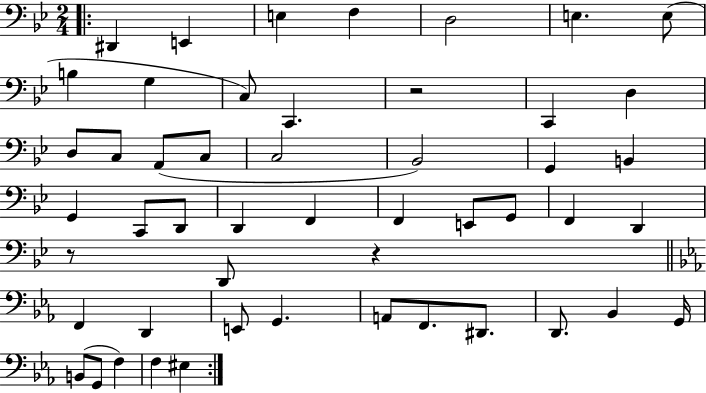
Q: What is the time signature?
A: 2/4